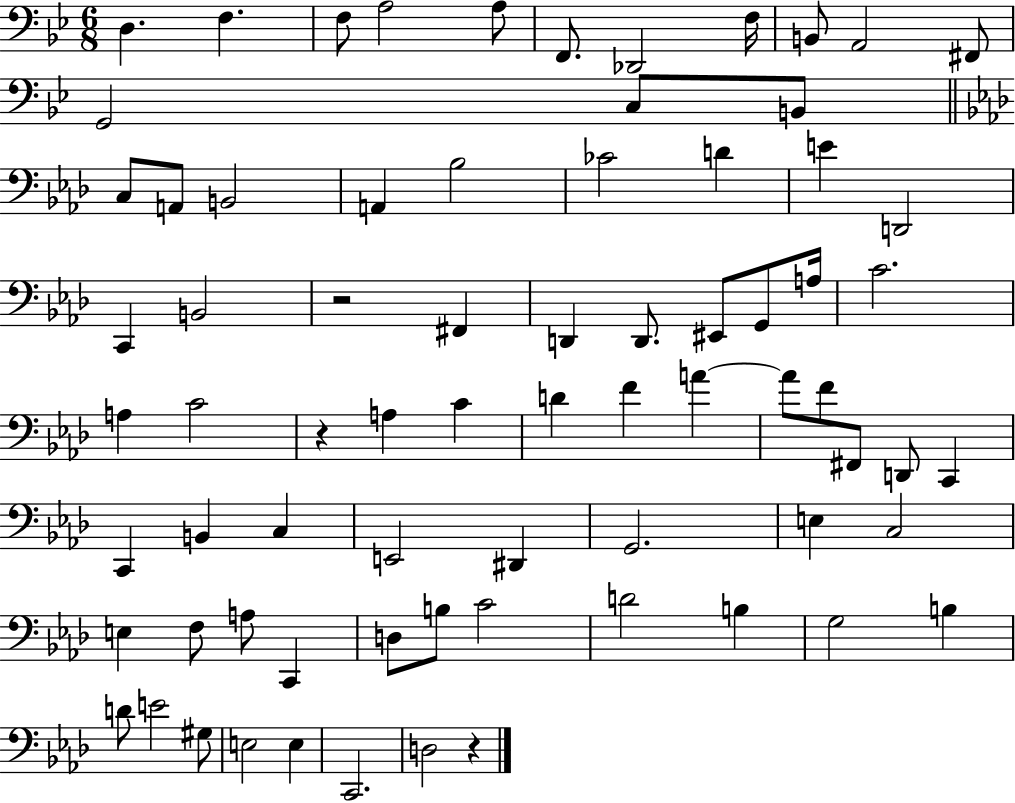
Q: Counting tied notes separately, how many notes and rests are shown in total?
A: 73